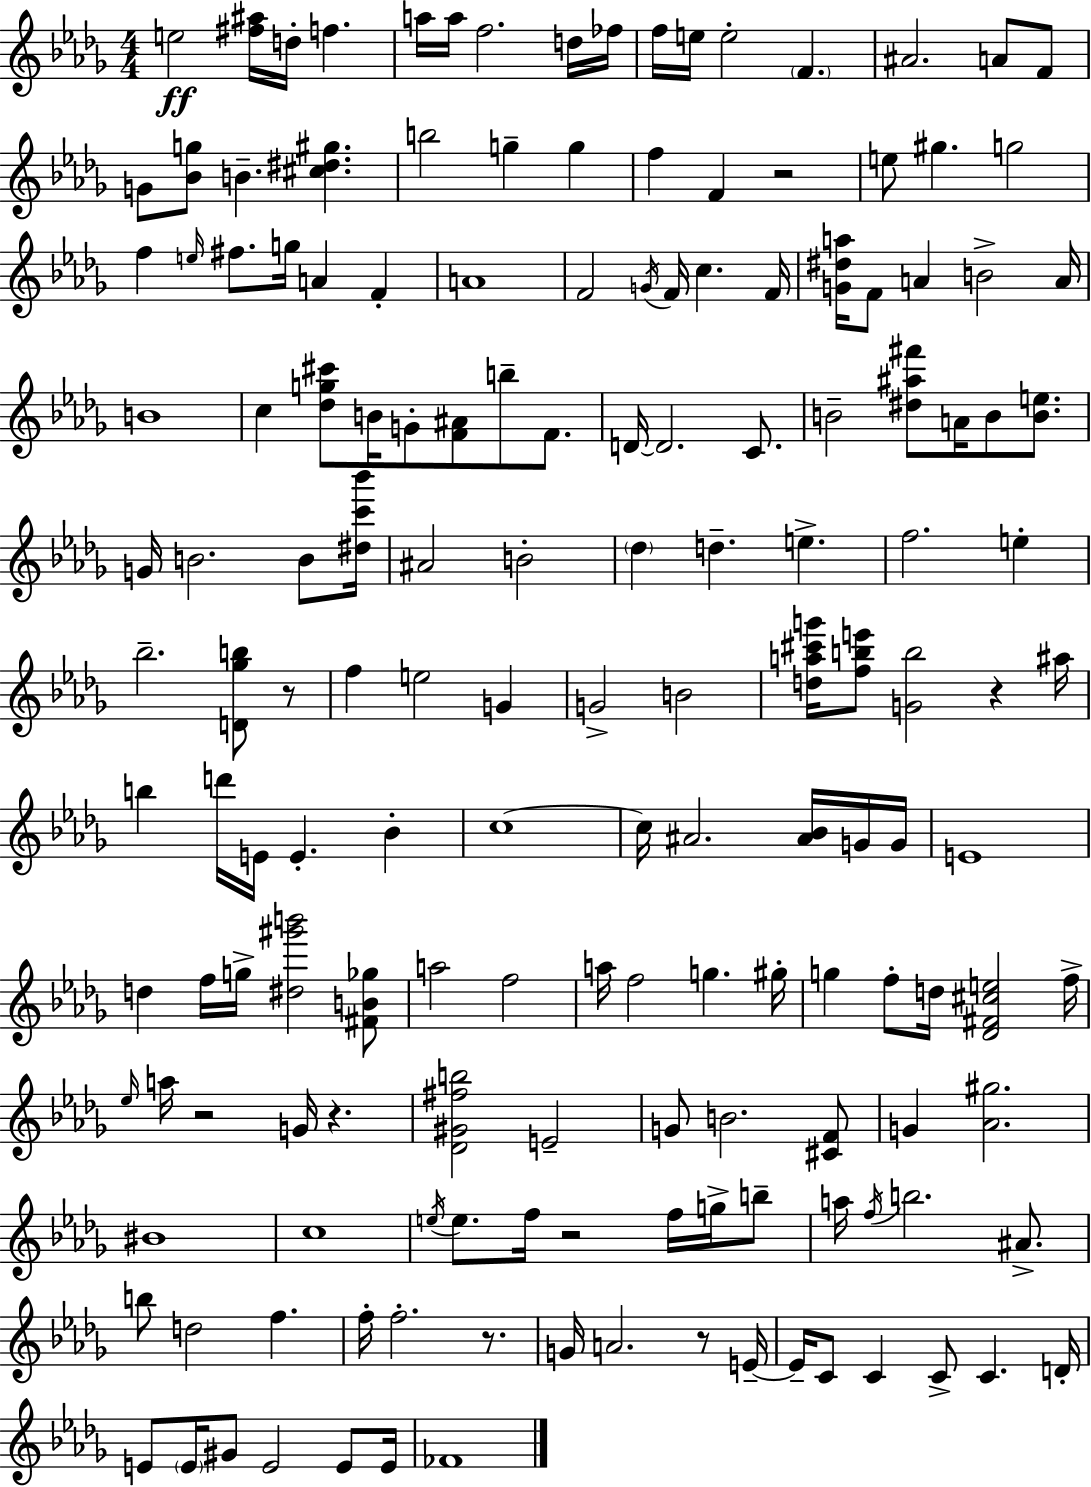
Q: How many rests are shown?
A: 8